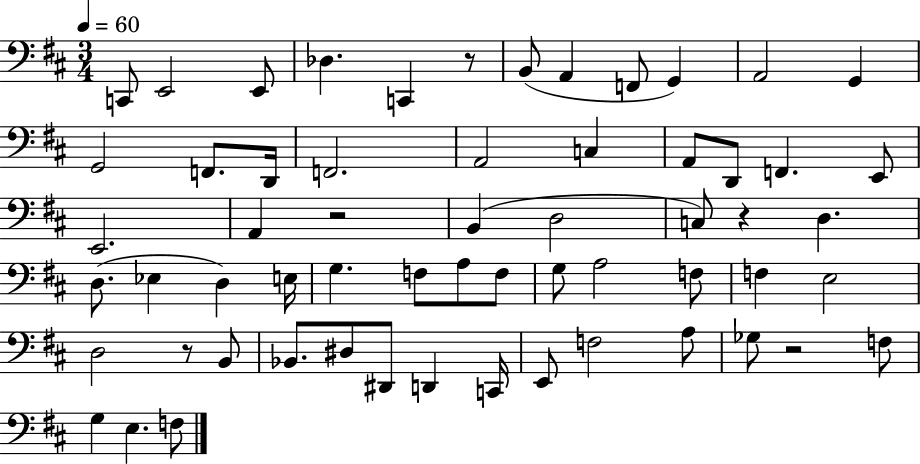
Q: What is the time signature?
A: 3/4